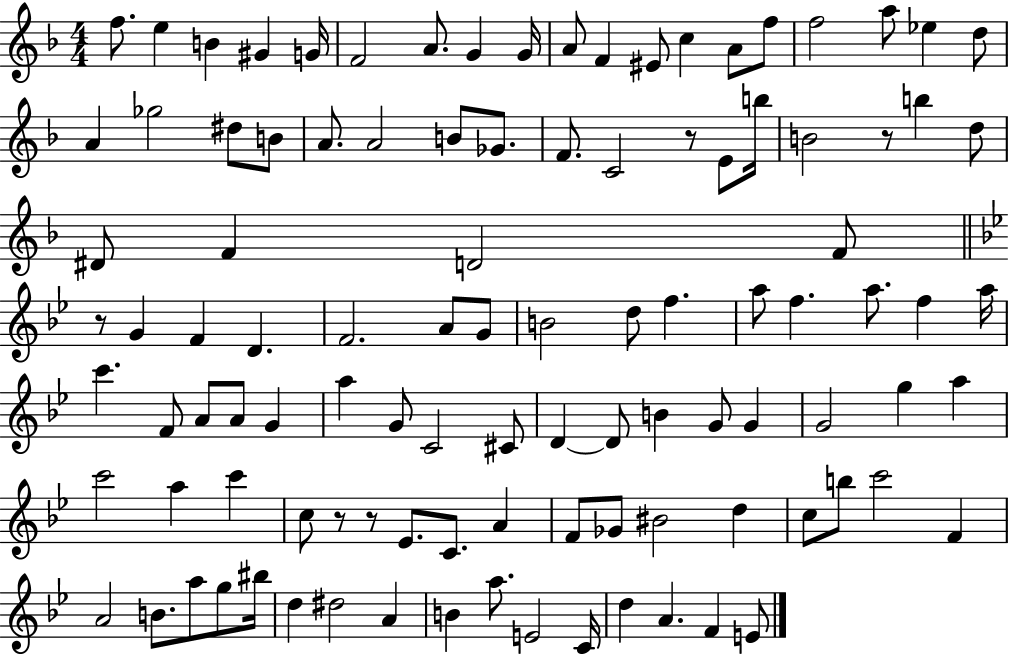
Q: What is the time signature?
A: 4/4